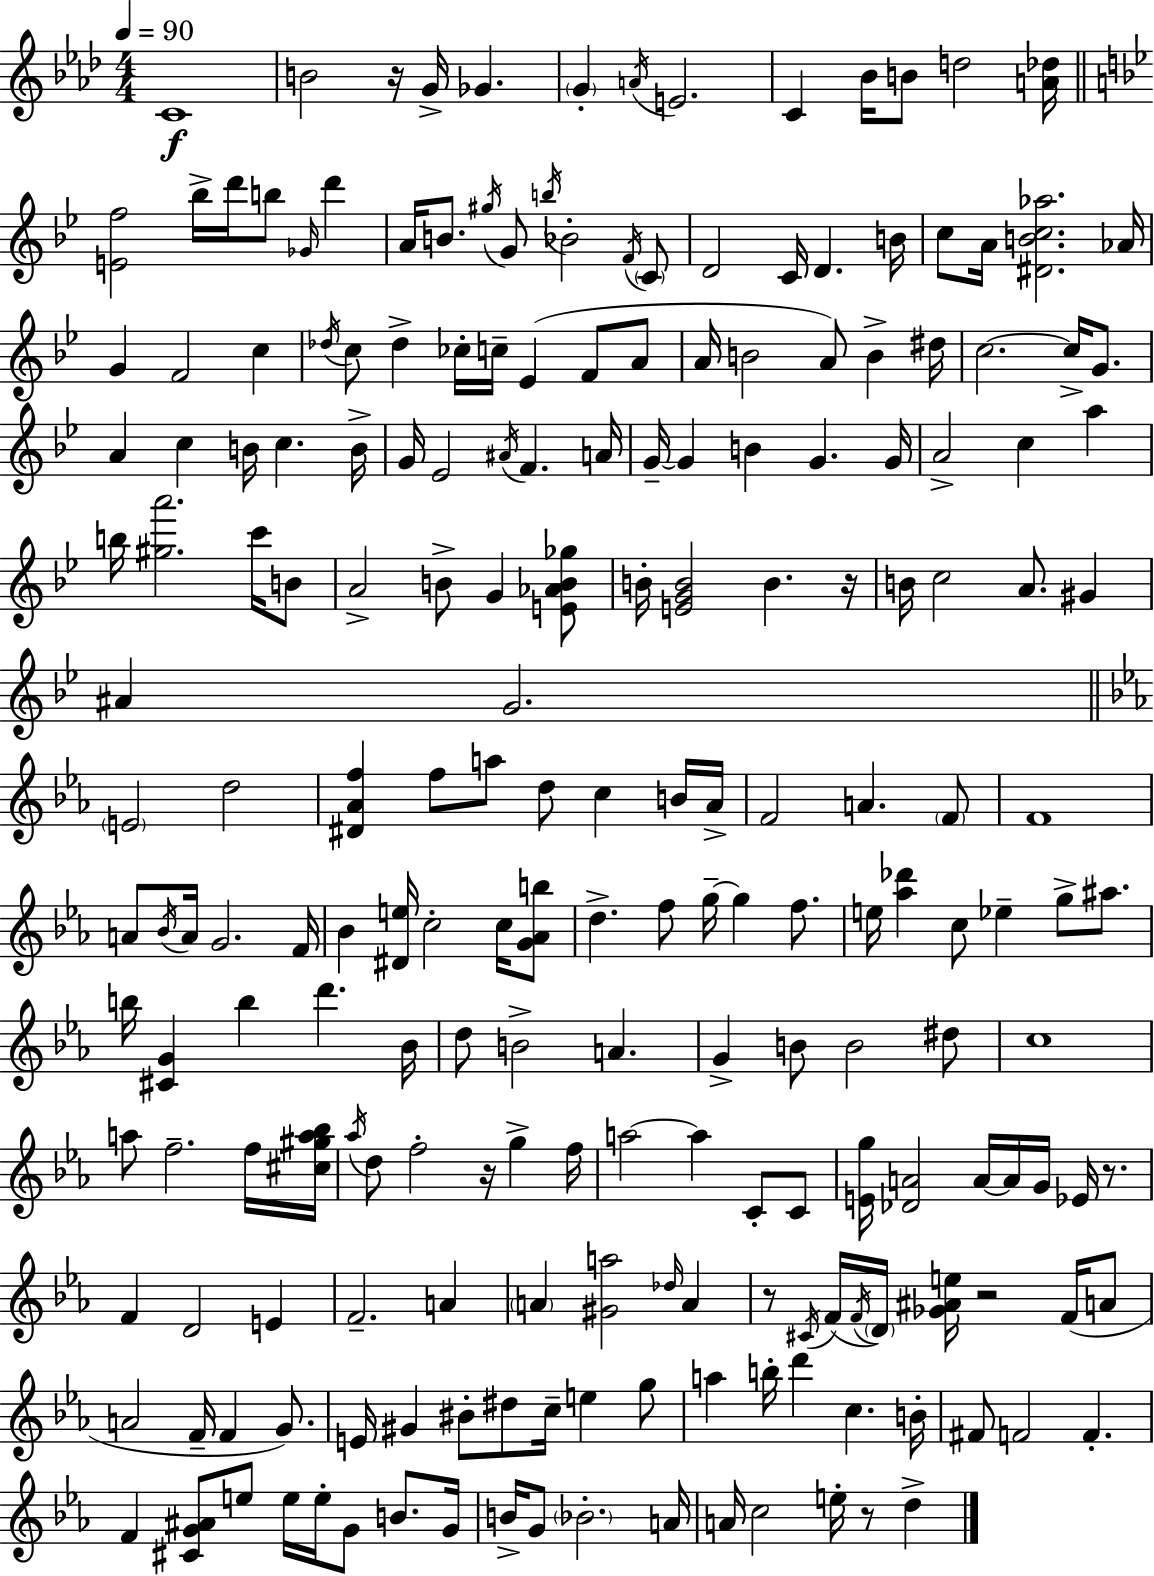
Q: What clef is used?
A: treble